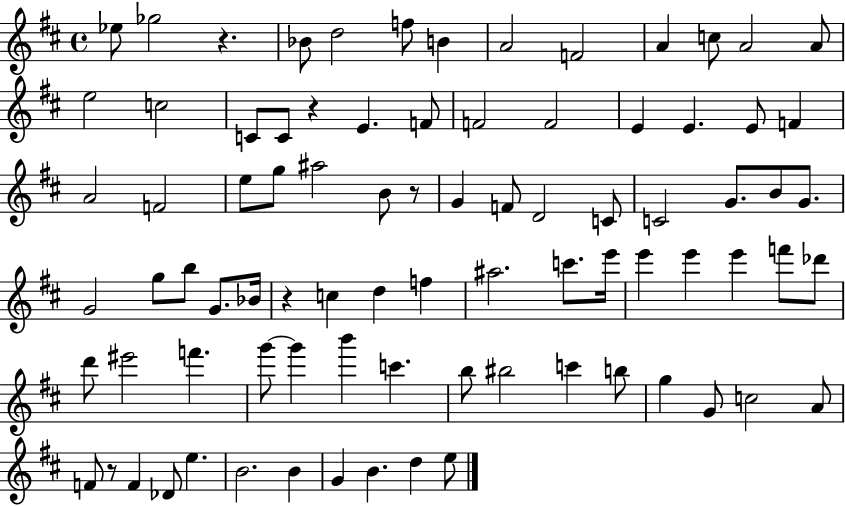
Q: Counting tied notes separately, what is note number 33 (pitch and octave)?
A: D4